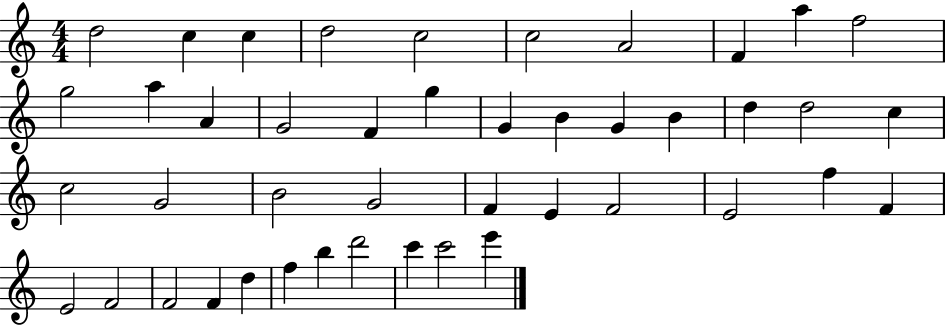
X:1
T:
M:4/4
L:1/8
K:C
d4 c2 c2 | d4 c4 | c4 A4 | F2 a2 f4 |
g4 a2 A2 | G4 F2 g2 | G2 B2 G2 B2 | d2 d4 c2 |
c4 G4 | B4 G4 | F2 E2 F4 | E4 f2 F2 |
E4 F4 | F4 F2 d2 | f2 b2 d'4 | c'2 c'4 e'2 |]